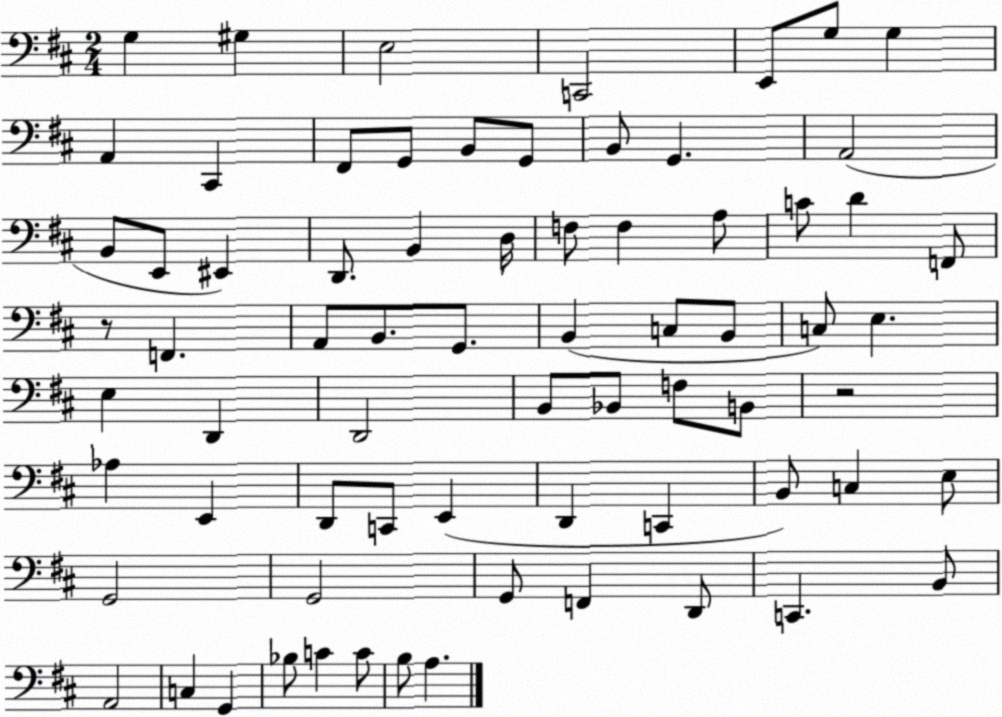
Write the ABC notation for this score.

X:1
T:
M:2/4
L:1/8
K:D clef=bass
G,2 ^G,2 | E,4 | =C,,4 | E,, G, G,2 |
A,,2 C,,2 | F,, G,, B,, G,, | B,, G,,3 | (A,,4 |
B,, E,, ^E,,2) | D,,3/2 B,,2 D,/2 | =F, =F,2 A, | =C D2 =F,, |
z =F,,3 | A,, B,,3/2 G,,3/2 | (B,,2 =C, B,, | =C,) E,3 |
E,2 D,,2 | D,,4 | B,, _B,, =F, =B,, | z4 |
_A,2 E,,2 | D,, =C,, (E,,2 | D,,2 =C,,2 | B,,) =C,2 E, |
G,,4 | G,,4 | G,, =F,,2 D,, | =C,,3 B,, |
A,,4 | =C,2 G,,2 | _B, =C2 =C | B, A,3 |]